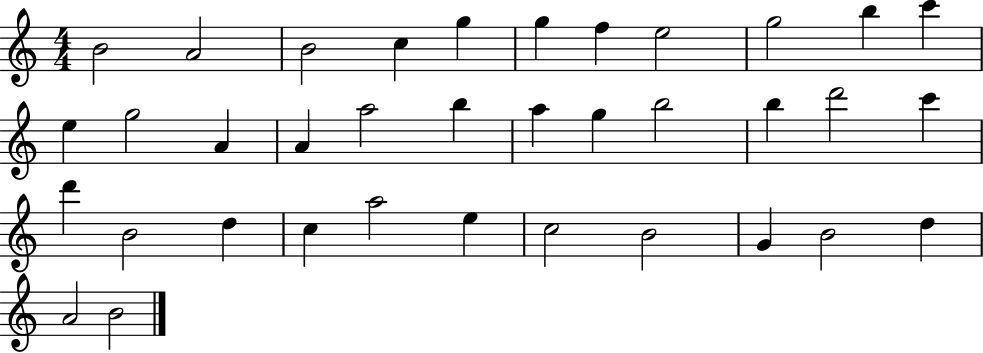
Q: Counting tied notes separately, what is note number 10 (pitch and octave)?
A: B5